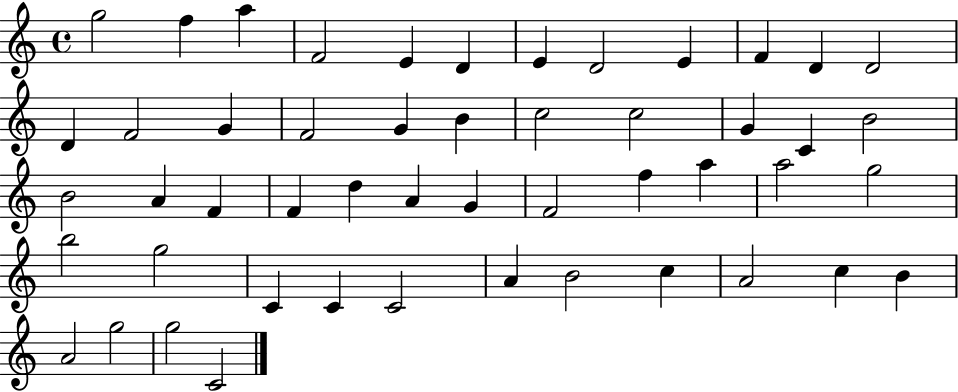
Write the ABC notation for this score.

X:1
T:
M:C
L:1/8
K:C
g4 f2 a2 | F4 E2 D2 | E2 D4 E2 | F2 D2 D4 |
D2 F4 G2 | F4 G2 B2 | c4 c4 | G2 C2 B4 |
B4 A2 F2 | F2 d2 A2 G2 | F4 f2 a2 | a4 g4 |
b4 g4 | C2 C2 C4 | A2 B4 c2 | A4 c2 B2 |
A4 g4 | g4 C4 |]